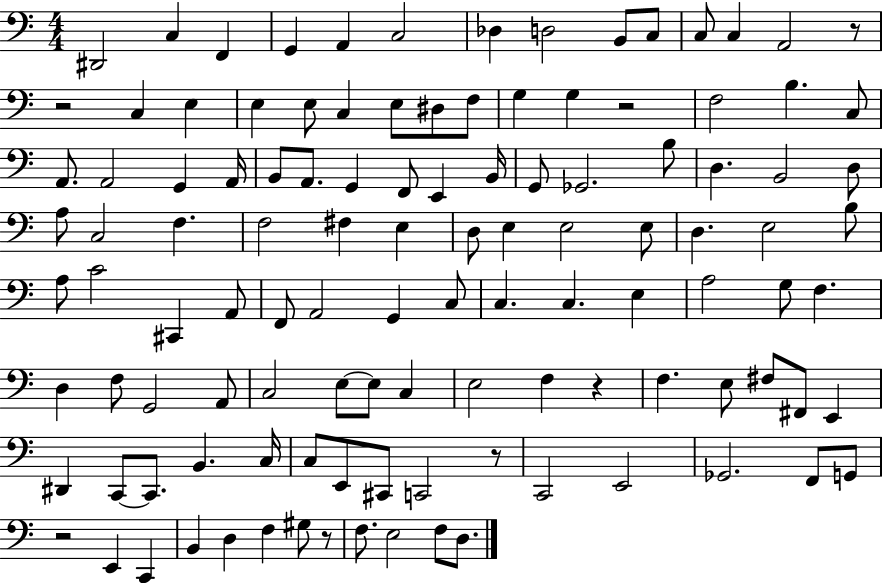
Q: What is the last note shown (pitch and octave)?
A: D3